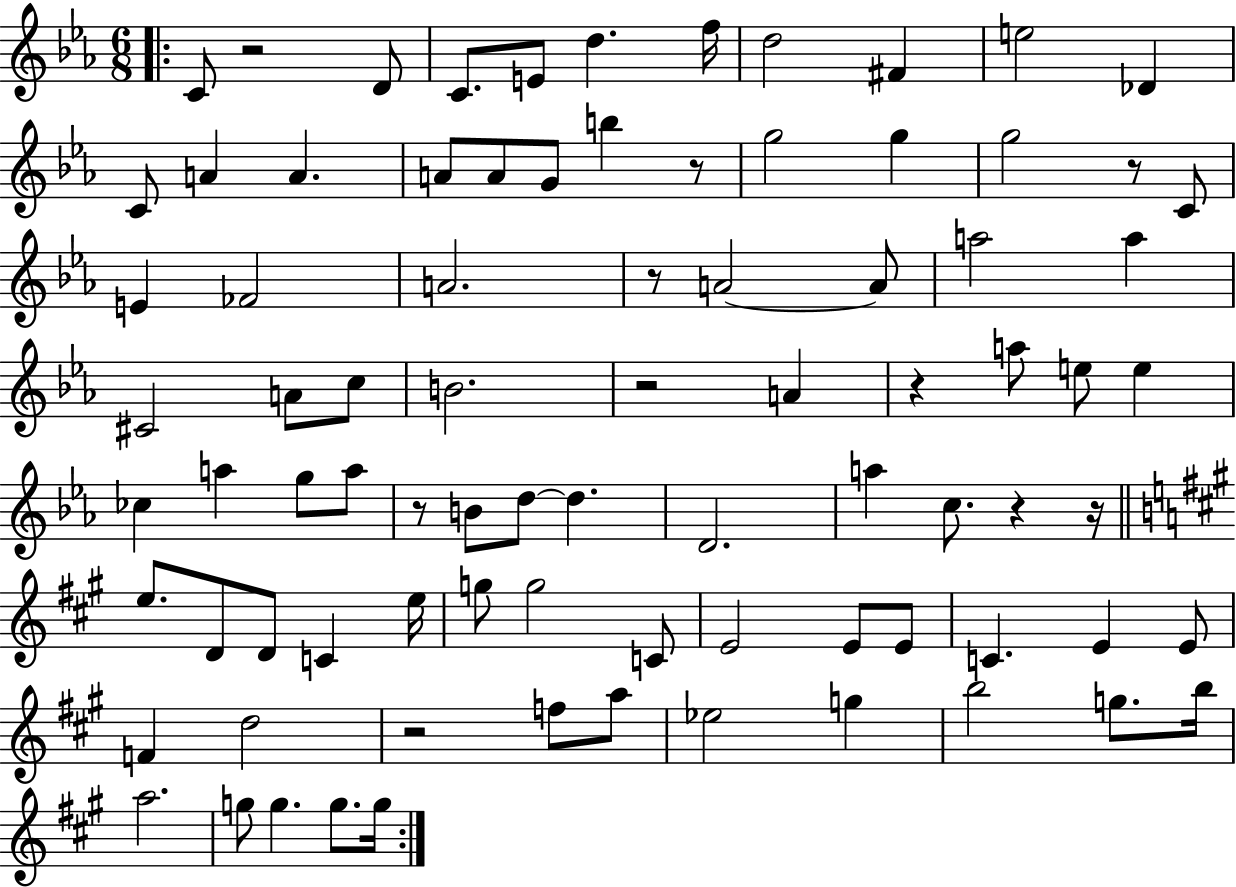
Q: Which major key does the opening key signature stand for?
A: Eb major